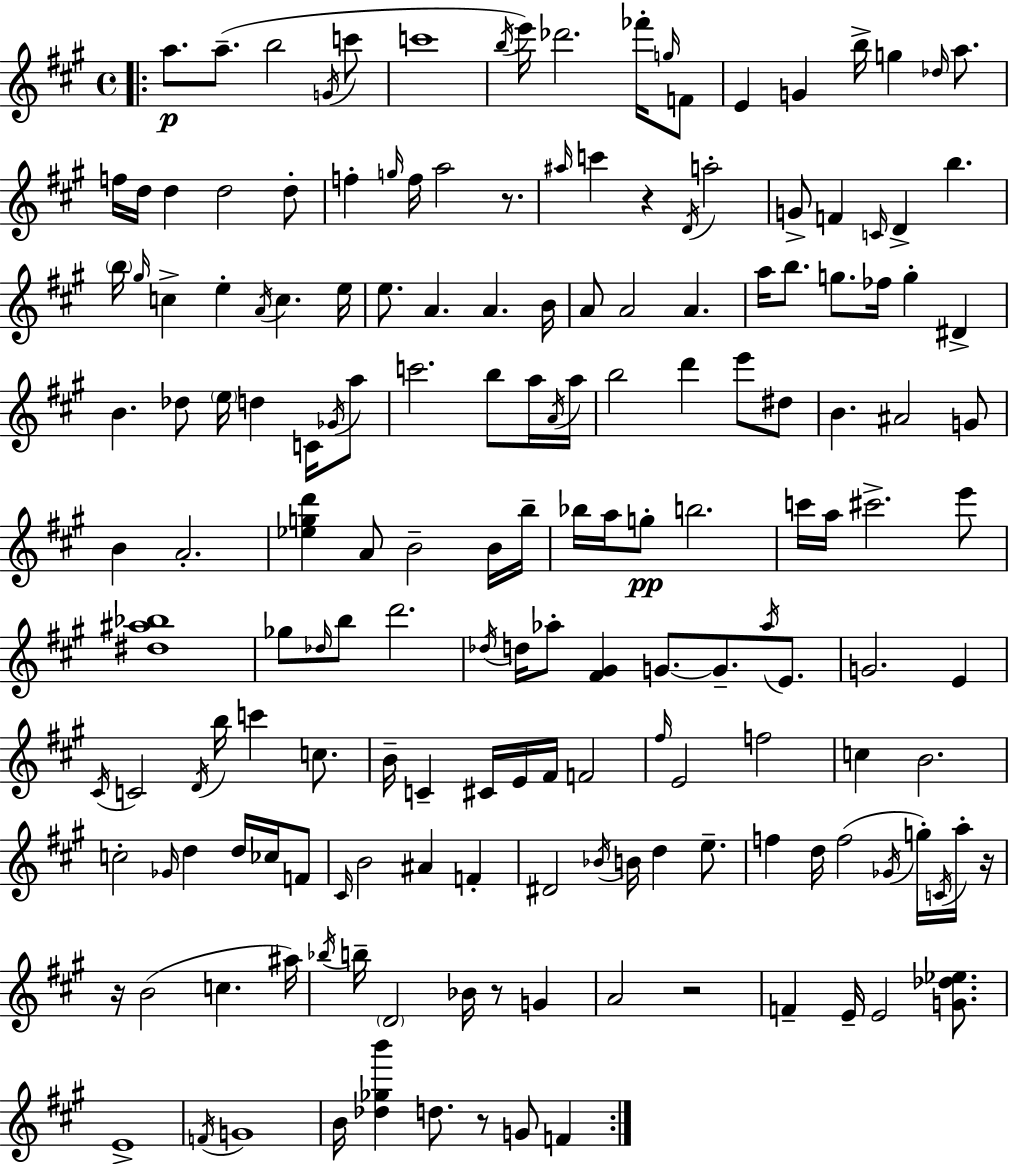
{
  \clef treble
  \time 4/4
  \defaultTimeSignature
  \key a \major
  \repeat volta 2 { \bar ".|:" a''8.\p a''8.--( b''2 \acciaccatura { g'16 } c'''8 | c'''1 | \acciaccatura { b''16 }) e'''16 des'''2. fes'''16-. \grace { g''16 } f'8 | e'4 g'4 b''16-> g''4 \grace { des''16 } a''8. | \break f''16 d''16 d''4 d''2 d''8-. | f''4-. \grace { g''16 } f''16 a''2 r8. | \grace { ais''16 } c'''4 r4 \acciaccatura { d'16 } a''2-. | g'8-> f'4 \grace { c'16 } d'4-> b''4. | \break \parenthesize b''16 \grace { gis''16 } c''4-> e''4-. \acciaccatura { a'16 } c''4. e''16 | e''8. a'4. a'4. b'16 | a'8 a'2 a'4. | a''16 b''8. g''8. fes''16 g''4-. dis'4-> | \break b'4. des''8 \parenthesize e''16 d''4 c'16 \acciaccatura { ges'16 } a''8 | c'''2. b''8 a''16 \acciaccatura { a'16 } a''16 | b''2 d'''4 e'''8 dis''8 | b'4. ais'2 g'8 | \break b'4 a'2.-. | <ees'' g'' d'''>4 a'8 b'2-- b'16 b''16-- | bes''16 a''16 g''8-.\pp b''2. | c'''16 a''16 cis'''2.-> e'''8 | \break <dis'' ais'' bes''>1 | ges''8 \grace { des''16 } b''8 d'''2. | \acciaccatura { des''16 } d''16 aes''8-. <fis' gis'>4 g'8.~ g'8.-- \acciaccatura { aes''16 } e'8. | g'2. e'4 | \break \acciaccatura { cis'16 } c'2 \acciaccatura { d'16 } b''16 c'''4 c''8. | b'16-- c'4-- cis'16 e'16 fis'16 f'2 | \grace { fis''16 } e'2 f''2 | c''4 b'2. | \break c''2-. \grace { ges'16 } d''4 d''16 ces''16 f'8 | \grace { cis'16 } b'2 ais'4 f'4-. | dis'2 \acciaccatura { bes'16 } b'16 d''4 e''8.-- | f''4 d''16 f''2( \acciaccatura { ges'16 } g''16-.) \acciaccatura { c'16 } a''16-. r16 | \break r16 b'2( c''4. ais''16) | \acciaccatura { bes''16 } b''16-- \parenthesize d'2 bes'16 r8 g'4 | a'2 r2 | f'4-- e'16-- e'2 <g' des'' ees''>8. | \break e'1-> | \acciaccatura { f'16 } g'1 | b'16 <des'' ges'' b'''>4 d''8. r8 g'8 f'4 | }
}